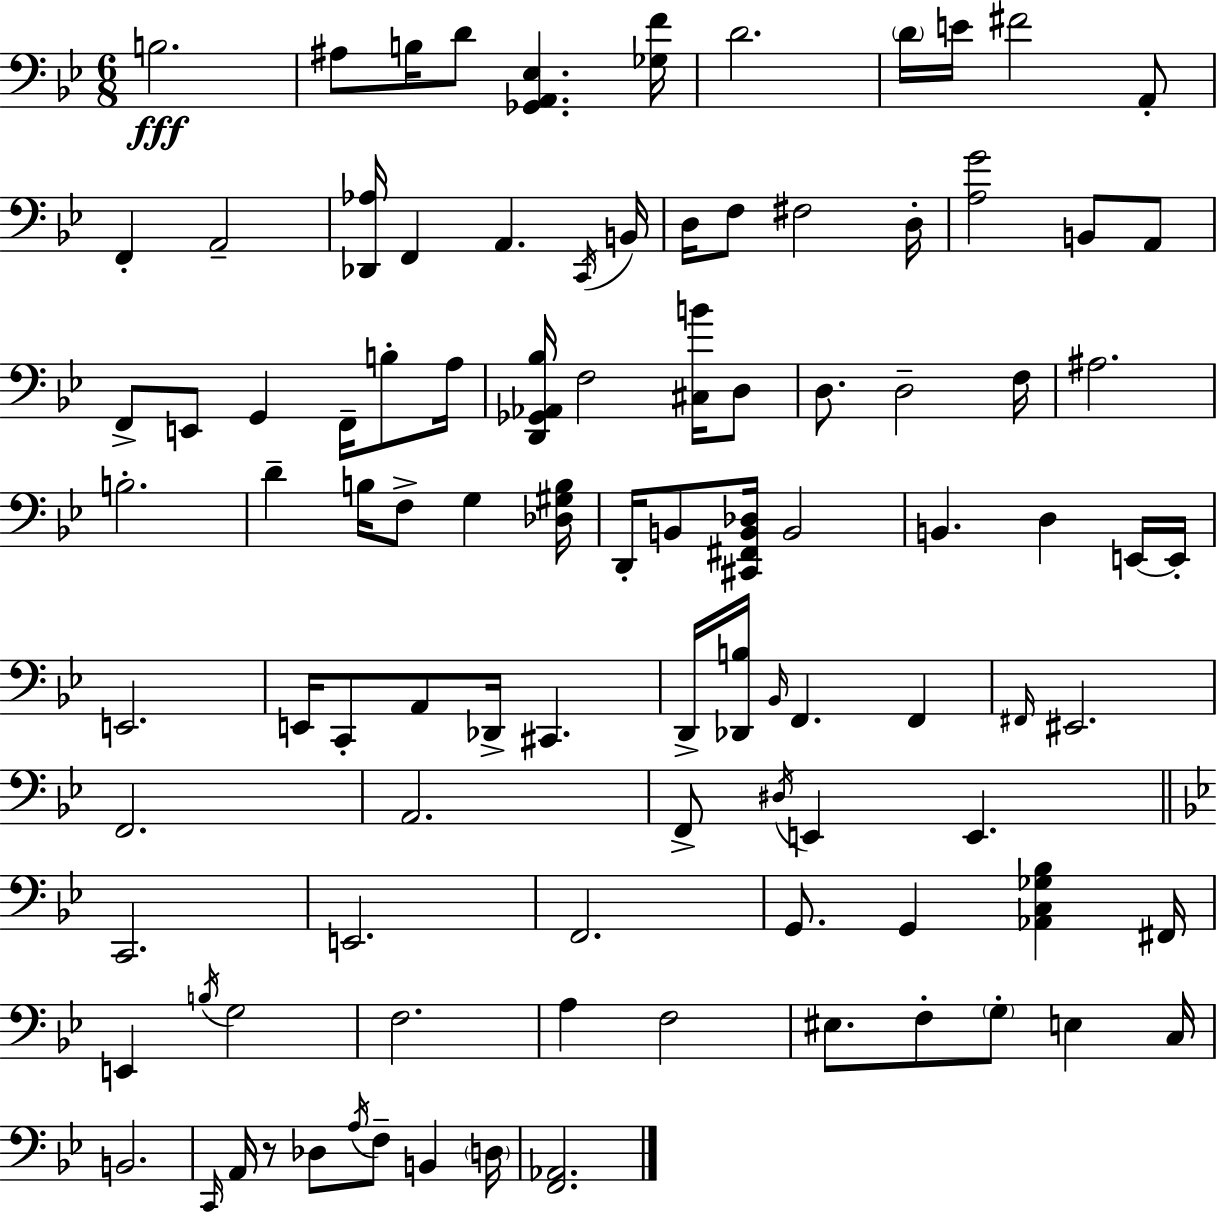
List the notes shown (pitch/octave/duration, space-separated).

B3/h. A#3/e B3/s D4/e [Gb2,A2,Eb3]/q. [Gb3,F4]/s D4/h. D4/s E4/s F#4/h A2/e F2/q A2/h [Db2,Ab3]/s F2/q A2/q. {C2/s} B2/s D3/s F3/e F#3/h D3/s [A3,G4]/h B2/e A2/e F2/e E2/e G2/q F2/s B3/e A3/s [D2,Gb2,Ab2,Bb3]/s F3/h [C#3,B4]/s D3/e D3/e. D3/h F3/s A#3/h. B3/h. D4/q B3/s F3/e G3/q [Db3,G#3,B3]/s D2/s B2/e [C#2,F#2,B2,Db3]/s B2/h B2/q. D3/q E2/s E2/s E2/h. E2/s C2/e A2/e Db2/s C#2/q. D2/s [Db2,B3]/s {Bb2/s} F2/q. F2/q {F#2/s} E#2/h. F2/h. A2/h. F2/e {D#3/s} E2/q E2/q. C2/h. E2/h. F2/h. G2/e. G2/q [Ab2,C3,Gb3,Bb3]/q F#2/s E2/q {B3/s} G3/h F3/h. A3/q F3/h E#3/e. F3/e G3/e E3/q C3/s B2/h. {C2/s} A2/s R/e Db3/e {A3/s} F3/e B2/q D3/s [F2,Ab2]/h.